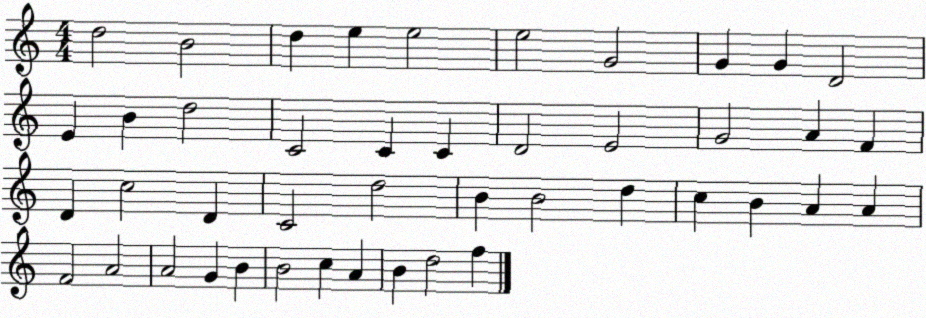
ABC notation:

X:1
T:
M:4/4
L:1/8
K:C
d4 B4 | d2 e2 e4 | e4 G4 | G2 G2 D4 |
E2 B2 d4 | C4 C2 C2 | D4 E4 | G4 A2 F2 |
D2 c4 D2 | C4 d4 | B2 B4 d2 | c2 B2 A2 A2 |
F4 A4 | A4 G2 B2 | B4 c2 A2 | B2 d4 f2 |]